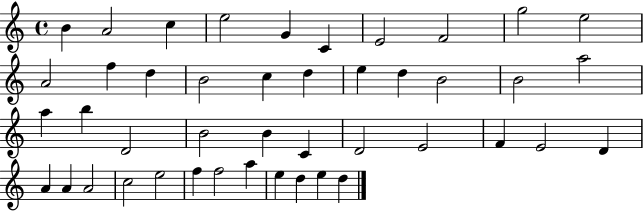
X:1
T:
M:C
L:1/8
K:C
B2 A4 c2 | e4 G2 C2 | E4 F4 | g4 e4 |
A4 f2 d2 | B4 c2 d2 | e2 d2 B4 | B4 a4 |
a2 b2 D4 | B4 B2 C2 | D4 E4 | F2 E4 D2 |
A2 A2 A4 | c4 e4 | f2 f4 a2 | e2 d2 e2 d2 |]